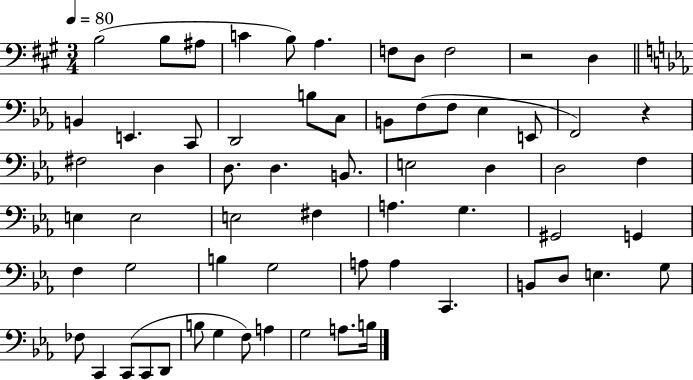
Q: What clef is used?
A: bass